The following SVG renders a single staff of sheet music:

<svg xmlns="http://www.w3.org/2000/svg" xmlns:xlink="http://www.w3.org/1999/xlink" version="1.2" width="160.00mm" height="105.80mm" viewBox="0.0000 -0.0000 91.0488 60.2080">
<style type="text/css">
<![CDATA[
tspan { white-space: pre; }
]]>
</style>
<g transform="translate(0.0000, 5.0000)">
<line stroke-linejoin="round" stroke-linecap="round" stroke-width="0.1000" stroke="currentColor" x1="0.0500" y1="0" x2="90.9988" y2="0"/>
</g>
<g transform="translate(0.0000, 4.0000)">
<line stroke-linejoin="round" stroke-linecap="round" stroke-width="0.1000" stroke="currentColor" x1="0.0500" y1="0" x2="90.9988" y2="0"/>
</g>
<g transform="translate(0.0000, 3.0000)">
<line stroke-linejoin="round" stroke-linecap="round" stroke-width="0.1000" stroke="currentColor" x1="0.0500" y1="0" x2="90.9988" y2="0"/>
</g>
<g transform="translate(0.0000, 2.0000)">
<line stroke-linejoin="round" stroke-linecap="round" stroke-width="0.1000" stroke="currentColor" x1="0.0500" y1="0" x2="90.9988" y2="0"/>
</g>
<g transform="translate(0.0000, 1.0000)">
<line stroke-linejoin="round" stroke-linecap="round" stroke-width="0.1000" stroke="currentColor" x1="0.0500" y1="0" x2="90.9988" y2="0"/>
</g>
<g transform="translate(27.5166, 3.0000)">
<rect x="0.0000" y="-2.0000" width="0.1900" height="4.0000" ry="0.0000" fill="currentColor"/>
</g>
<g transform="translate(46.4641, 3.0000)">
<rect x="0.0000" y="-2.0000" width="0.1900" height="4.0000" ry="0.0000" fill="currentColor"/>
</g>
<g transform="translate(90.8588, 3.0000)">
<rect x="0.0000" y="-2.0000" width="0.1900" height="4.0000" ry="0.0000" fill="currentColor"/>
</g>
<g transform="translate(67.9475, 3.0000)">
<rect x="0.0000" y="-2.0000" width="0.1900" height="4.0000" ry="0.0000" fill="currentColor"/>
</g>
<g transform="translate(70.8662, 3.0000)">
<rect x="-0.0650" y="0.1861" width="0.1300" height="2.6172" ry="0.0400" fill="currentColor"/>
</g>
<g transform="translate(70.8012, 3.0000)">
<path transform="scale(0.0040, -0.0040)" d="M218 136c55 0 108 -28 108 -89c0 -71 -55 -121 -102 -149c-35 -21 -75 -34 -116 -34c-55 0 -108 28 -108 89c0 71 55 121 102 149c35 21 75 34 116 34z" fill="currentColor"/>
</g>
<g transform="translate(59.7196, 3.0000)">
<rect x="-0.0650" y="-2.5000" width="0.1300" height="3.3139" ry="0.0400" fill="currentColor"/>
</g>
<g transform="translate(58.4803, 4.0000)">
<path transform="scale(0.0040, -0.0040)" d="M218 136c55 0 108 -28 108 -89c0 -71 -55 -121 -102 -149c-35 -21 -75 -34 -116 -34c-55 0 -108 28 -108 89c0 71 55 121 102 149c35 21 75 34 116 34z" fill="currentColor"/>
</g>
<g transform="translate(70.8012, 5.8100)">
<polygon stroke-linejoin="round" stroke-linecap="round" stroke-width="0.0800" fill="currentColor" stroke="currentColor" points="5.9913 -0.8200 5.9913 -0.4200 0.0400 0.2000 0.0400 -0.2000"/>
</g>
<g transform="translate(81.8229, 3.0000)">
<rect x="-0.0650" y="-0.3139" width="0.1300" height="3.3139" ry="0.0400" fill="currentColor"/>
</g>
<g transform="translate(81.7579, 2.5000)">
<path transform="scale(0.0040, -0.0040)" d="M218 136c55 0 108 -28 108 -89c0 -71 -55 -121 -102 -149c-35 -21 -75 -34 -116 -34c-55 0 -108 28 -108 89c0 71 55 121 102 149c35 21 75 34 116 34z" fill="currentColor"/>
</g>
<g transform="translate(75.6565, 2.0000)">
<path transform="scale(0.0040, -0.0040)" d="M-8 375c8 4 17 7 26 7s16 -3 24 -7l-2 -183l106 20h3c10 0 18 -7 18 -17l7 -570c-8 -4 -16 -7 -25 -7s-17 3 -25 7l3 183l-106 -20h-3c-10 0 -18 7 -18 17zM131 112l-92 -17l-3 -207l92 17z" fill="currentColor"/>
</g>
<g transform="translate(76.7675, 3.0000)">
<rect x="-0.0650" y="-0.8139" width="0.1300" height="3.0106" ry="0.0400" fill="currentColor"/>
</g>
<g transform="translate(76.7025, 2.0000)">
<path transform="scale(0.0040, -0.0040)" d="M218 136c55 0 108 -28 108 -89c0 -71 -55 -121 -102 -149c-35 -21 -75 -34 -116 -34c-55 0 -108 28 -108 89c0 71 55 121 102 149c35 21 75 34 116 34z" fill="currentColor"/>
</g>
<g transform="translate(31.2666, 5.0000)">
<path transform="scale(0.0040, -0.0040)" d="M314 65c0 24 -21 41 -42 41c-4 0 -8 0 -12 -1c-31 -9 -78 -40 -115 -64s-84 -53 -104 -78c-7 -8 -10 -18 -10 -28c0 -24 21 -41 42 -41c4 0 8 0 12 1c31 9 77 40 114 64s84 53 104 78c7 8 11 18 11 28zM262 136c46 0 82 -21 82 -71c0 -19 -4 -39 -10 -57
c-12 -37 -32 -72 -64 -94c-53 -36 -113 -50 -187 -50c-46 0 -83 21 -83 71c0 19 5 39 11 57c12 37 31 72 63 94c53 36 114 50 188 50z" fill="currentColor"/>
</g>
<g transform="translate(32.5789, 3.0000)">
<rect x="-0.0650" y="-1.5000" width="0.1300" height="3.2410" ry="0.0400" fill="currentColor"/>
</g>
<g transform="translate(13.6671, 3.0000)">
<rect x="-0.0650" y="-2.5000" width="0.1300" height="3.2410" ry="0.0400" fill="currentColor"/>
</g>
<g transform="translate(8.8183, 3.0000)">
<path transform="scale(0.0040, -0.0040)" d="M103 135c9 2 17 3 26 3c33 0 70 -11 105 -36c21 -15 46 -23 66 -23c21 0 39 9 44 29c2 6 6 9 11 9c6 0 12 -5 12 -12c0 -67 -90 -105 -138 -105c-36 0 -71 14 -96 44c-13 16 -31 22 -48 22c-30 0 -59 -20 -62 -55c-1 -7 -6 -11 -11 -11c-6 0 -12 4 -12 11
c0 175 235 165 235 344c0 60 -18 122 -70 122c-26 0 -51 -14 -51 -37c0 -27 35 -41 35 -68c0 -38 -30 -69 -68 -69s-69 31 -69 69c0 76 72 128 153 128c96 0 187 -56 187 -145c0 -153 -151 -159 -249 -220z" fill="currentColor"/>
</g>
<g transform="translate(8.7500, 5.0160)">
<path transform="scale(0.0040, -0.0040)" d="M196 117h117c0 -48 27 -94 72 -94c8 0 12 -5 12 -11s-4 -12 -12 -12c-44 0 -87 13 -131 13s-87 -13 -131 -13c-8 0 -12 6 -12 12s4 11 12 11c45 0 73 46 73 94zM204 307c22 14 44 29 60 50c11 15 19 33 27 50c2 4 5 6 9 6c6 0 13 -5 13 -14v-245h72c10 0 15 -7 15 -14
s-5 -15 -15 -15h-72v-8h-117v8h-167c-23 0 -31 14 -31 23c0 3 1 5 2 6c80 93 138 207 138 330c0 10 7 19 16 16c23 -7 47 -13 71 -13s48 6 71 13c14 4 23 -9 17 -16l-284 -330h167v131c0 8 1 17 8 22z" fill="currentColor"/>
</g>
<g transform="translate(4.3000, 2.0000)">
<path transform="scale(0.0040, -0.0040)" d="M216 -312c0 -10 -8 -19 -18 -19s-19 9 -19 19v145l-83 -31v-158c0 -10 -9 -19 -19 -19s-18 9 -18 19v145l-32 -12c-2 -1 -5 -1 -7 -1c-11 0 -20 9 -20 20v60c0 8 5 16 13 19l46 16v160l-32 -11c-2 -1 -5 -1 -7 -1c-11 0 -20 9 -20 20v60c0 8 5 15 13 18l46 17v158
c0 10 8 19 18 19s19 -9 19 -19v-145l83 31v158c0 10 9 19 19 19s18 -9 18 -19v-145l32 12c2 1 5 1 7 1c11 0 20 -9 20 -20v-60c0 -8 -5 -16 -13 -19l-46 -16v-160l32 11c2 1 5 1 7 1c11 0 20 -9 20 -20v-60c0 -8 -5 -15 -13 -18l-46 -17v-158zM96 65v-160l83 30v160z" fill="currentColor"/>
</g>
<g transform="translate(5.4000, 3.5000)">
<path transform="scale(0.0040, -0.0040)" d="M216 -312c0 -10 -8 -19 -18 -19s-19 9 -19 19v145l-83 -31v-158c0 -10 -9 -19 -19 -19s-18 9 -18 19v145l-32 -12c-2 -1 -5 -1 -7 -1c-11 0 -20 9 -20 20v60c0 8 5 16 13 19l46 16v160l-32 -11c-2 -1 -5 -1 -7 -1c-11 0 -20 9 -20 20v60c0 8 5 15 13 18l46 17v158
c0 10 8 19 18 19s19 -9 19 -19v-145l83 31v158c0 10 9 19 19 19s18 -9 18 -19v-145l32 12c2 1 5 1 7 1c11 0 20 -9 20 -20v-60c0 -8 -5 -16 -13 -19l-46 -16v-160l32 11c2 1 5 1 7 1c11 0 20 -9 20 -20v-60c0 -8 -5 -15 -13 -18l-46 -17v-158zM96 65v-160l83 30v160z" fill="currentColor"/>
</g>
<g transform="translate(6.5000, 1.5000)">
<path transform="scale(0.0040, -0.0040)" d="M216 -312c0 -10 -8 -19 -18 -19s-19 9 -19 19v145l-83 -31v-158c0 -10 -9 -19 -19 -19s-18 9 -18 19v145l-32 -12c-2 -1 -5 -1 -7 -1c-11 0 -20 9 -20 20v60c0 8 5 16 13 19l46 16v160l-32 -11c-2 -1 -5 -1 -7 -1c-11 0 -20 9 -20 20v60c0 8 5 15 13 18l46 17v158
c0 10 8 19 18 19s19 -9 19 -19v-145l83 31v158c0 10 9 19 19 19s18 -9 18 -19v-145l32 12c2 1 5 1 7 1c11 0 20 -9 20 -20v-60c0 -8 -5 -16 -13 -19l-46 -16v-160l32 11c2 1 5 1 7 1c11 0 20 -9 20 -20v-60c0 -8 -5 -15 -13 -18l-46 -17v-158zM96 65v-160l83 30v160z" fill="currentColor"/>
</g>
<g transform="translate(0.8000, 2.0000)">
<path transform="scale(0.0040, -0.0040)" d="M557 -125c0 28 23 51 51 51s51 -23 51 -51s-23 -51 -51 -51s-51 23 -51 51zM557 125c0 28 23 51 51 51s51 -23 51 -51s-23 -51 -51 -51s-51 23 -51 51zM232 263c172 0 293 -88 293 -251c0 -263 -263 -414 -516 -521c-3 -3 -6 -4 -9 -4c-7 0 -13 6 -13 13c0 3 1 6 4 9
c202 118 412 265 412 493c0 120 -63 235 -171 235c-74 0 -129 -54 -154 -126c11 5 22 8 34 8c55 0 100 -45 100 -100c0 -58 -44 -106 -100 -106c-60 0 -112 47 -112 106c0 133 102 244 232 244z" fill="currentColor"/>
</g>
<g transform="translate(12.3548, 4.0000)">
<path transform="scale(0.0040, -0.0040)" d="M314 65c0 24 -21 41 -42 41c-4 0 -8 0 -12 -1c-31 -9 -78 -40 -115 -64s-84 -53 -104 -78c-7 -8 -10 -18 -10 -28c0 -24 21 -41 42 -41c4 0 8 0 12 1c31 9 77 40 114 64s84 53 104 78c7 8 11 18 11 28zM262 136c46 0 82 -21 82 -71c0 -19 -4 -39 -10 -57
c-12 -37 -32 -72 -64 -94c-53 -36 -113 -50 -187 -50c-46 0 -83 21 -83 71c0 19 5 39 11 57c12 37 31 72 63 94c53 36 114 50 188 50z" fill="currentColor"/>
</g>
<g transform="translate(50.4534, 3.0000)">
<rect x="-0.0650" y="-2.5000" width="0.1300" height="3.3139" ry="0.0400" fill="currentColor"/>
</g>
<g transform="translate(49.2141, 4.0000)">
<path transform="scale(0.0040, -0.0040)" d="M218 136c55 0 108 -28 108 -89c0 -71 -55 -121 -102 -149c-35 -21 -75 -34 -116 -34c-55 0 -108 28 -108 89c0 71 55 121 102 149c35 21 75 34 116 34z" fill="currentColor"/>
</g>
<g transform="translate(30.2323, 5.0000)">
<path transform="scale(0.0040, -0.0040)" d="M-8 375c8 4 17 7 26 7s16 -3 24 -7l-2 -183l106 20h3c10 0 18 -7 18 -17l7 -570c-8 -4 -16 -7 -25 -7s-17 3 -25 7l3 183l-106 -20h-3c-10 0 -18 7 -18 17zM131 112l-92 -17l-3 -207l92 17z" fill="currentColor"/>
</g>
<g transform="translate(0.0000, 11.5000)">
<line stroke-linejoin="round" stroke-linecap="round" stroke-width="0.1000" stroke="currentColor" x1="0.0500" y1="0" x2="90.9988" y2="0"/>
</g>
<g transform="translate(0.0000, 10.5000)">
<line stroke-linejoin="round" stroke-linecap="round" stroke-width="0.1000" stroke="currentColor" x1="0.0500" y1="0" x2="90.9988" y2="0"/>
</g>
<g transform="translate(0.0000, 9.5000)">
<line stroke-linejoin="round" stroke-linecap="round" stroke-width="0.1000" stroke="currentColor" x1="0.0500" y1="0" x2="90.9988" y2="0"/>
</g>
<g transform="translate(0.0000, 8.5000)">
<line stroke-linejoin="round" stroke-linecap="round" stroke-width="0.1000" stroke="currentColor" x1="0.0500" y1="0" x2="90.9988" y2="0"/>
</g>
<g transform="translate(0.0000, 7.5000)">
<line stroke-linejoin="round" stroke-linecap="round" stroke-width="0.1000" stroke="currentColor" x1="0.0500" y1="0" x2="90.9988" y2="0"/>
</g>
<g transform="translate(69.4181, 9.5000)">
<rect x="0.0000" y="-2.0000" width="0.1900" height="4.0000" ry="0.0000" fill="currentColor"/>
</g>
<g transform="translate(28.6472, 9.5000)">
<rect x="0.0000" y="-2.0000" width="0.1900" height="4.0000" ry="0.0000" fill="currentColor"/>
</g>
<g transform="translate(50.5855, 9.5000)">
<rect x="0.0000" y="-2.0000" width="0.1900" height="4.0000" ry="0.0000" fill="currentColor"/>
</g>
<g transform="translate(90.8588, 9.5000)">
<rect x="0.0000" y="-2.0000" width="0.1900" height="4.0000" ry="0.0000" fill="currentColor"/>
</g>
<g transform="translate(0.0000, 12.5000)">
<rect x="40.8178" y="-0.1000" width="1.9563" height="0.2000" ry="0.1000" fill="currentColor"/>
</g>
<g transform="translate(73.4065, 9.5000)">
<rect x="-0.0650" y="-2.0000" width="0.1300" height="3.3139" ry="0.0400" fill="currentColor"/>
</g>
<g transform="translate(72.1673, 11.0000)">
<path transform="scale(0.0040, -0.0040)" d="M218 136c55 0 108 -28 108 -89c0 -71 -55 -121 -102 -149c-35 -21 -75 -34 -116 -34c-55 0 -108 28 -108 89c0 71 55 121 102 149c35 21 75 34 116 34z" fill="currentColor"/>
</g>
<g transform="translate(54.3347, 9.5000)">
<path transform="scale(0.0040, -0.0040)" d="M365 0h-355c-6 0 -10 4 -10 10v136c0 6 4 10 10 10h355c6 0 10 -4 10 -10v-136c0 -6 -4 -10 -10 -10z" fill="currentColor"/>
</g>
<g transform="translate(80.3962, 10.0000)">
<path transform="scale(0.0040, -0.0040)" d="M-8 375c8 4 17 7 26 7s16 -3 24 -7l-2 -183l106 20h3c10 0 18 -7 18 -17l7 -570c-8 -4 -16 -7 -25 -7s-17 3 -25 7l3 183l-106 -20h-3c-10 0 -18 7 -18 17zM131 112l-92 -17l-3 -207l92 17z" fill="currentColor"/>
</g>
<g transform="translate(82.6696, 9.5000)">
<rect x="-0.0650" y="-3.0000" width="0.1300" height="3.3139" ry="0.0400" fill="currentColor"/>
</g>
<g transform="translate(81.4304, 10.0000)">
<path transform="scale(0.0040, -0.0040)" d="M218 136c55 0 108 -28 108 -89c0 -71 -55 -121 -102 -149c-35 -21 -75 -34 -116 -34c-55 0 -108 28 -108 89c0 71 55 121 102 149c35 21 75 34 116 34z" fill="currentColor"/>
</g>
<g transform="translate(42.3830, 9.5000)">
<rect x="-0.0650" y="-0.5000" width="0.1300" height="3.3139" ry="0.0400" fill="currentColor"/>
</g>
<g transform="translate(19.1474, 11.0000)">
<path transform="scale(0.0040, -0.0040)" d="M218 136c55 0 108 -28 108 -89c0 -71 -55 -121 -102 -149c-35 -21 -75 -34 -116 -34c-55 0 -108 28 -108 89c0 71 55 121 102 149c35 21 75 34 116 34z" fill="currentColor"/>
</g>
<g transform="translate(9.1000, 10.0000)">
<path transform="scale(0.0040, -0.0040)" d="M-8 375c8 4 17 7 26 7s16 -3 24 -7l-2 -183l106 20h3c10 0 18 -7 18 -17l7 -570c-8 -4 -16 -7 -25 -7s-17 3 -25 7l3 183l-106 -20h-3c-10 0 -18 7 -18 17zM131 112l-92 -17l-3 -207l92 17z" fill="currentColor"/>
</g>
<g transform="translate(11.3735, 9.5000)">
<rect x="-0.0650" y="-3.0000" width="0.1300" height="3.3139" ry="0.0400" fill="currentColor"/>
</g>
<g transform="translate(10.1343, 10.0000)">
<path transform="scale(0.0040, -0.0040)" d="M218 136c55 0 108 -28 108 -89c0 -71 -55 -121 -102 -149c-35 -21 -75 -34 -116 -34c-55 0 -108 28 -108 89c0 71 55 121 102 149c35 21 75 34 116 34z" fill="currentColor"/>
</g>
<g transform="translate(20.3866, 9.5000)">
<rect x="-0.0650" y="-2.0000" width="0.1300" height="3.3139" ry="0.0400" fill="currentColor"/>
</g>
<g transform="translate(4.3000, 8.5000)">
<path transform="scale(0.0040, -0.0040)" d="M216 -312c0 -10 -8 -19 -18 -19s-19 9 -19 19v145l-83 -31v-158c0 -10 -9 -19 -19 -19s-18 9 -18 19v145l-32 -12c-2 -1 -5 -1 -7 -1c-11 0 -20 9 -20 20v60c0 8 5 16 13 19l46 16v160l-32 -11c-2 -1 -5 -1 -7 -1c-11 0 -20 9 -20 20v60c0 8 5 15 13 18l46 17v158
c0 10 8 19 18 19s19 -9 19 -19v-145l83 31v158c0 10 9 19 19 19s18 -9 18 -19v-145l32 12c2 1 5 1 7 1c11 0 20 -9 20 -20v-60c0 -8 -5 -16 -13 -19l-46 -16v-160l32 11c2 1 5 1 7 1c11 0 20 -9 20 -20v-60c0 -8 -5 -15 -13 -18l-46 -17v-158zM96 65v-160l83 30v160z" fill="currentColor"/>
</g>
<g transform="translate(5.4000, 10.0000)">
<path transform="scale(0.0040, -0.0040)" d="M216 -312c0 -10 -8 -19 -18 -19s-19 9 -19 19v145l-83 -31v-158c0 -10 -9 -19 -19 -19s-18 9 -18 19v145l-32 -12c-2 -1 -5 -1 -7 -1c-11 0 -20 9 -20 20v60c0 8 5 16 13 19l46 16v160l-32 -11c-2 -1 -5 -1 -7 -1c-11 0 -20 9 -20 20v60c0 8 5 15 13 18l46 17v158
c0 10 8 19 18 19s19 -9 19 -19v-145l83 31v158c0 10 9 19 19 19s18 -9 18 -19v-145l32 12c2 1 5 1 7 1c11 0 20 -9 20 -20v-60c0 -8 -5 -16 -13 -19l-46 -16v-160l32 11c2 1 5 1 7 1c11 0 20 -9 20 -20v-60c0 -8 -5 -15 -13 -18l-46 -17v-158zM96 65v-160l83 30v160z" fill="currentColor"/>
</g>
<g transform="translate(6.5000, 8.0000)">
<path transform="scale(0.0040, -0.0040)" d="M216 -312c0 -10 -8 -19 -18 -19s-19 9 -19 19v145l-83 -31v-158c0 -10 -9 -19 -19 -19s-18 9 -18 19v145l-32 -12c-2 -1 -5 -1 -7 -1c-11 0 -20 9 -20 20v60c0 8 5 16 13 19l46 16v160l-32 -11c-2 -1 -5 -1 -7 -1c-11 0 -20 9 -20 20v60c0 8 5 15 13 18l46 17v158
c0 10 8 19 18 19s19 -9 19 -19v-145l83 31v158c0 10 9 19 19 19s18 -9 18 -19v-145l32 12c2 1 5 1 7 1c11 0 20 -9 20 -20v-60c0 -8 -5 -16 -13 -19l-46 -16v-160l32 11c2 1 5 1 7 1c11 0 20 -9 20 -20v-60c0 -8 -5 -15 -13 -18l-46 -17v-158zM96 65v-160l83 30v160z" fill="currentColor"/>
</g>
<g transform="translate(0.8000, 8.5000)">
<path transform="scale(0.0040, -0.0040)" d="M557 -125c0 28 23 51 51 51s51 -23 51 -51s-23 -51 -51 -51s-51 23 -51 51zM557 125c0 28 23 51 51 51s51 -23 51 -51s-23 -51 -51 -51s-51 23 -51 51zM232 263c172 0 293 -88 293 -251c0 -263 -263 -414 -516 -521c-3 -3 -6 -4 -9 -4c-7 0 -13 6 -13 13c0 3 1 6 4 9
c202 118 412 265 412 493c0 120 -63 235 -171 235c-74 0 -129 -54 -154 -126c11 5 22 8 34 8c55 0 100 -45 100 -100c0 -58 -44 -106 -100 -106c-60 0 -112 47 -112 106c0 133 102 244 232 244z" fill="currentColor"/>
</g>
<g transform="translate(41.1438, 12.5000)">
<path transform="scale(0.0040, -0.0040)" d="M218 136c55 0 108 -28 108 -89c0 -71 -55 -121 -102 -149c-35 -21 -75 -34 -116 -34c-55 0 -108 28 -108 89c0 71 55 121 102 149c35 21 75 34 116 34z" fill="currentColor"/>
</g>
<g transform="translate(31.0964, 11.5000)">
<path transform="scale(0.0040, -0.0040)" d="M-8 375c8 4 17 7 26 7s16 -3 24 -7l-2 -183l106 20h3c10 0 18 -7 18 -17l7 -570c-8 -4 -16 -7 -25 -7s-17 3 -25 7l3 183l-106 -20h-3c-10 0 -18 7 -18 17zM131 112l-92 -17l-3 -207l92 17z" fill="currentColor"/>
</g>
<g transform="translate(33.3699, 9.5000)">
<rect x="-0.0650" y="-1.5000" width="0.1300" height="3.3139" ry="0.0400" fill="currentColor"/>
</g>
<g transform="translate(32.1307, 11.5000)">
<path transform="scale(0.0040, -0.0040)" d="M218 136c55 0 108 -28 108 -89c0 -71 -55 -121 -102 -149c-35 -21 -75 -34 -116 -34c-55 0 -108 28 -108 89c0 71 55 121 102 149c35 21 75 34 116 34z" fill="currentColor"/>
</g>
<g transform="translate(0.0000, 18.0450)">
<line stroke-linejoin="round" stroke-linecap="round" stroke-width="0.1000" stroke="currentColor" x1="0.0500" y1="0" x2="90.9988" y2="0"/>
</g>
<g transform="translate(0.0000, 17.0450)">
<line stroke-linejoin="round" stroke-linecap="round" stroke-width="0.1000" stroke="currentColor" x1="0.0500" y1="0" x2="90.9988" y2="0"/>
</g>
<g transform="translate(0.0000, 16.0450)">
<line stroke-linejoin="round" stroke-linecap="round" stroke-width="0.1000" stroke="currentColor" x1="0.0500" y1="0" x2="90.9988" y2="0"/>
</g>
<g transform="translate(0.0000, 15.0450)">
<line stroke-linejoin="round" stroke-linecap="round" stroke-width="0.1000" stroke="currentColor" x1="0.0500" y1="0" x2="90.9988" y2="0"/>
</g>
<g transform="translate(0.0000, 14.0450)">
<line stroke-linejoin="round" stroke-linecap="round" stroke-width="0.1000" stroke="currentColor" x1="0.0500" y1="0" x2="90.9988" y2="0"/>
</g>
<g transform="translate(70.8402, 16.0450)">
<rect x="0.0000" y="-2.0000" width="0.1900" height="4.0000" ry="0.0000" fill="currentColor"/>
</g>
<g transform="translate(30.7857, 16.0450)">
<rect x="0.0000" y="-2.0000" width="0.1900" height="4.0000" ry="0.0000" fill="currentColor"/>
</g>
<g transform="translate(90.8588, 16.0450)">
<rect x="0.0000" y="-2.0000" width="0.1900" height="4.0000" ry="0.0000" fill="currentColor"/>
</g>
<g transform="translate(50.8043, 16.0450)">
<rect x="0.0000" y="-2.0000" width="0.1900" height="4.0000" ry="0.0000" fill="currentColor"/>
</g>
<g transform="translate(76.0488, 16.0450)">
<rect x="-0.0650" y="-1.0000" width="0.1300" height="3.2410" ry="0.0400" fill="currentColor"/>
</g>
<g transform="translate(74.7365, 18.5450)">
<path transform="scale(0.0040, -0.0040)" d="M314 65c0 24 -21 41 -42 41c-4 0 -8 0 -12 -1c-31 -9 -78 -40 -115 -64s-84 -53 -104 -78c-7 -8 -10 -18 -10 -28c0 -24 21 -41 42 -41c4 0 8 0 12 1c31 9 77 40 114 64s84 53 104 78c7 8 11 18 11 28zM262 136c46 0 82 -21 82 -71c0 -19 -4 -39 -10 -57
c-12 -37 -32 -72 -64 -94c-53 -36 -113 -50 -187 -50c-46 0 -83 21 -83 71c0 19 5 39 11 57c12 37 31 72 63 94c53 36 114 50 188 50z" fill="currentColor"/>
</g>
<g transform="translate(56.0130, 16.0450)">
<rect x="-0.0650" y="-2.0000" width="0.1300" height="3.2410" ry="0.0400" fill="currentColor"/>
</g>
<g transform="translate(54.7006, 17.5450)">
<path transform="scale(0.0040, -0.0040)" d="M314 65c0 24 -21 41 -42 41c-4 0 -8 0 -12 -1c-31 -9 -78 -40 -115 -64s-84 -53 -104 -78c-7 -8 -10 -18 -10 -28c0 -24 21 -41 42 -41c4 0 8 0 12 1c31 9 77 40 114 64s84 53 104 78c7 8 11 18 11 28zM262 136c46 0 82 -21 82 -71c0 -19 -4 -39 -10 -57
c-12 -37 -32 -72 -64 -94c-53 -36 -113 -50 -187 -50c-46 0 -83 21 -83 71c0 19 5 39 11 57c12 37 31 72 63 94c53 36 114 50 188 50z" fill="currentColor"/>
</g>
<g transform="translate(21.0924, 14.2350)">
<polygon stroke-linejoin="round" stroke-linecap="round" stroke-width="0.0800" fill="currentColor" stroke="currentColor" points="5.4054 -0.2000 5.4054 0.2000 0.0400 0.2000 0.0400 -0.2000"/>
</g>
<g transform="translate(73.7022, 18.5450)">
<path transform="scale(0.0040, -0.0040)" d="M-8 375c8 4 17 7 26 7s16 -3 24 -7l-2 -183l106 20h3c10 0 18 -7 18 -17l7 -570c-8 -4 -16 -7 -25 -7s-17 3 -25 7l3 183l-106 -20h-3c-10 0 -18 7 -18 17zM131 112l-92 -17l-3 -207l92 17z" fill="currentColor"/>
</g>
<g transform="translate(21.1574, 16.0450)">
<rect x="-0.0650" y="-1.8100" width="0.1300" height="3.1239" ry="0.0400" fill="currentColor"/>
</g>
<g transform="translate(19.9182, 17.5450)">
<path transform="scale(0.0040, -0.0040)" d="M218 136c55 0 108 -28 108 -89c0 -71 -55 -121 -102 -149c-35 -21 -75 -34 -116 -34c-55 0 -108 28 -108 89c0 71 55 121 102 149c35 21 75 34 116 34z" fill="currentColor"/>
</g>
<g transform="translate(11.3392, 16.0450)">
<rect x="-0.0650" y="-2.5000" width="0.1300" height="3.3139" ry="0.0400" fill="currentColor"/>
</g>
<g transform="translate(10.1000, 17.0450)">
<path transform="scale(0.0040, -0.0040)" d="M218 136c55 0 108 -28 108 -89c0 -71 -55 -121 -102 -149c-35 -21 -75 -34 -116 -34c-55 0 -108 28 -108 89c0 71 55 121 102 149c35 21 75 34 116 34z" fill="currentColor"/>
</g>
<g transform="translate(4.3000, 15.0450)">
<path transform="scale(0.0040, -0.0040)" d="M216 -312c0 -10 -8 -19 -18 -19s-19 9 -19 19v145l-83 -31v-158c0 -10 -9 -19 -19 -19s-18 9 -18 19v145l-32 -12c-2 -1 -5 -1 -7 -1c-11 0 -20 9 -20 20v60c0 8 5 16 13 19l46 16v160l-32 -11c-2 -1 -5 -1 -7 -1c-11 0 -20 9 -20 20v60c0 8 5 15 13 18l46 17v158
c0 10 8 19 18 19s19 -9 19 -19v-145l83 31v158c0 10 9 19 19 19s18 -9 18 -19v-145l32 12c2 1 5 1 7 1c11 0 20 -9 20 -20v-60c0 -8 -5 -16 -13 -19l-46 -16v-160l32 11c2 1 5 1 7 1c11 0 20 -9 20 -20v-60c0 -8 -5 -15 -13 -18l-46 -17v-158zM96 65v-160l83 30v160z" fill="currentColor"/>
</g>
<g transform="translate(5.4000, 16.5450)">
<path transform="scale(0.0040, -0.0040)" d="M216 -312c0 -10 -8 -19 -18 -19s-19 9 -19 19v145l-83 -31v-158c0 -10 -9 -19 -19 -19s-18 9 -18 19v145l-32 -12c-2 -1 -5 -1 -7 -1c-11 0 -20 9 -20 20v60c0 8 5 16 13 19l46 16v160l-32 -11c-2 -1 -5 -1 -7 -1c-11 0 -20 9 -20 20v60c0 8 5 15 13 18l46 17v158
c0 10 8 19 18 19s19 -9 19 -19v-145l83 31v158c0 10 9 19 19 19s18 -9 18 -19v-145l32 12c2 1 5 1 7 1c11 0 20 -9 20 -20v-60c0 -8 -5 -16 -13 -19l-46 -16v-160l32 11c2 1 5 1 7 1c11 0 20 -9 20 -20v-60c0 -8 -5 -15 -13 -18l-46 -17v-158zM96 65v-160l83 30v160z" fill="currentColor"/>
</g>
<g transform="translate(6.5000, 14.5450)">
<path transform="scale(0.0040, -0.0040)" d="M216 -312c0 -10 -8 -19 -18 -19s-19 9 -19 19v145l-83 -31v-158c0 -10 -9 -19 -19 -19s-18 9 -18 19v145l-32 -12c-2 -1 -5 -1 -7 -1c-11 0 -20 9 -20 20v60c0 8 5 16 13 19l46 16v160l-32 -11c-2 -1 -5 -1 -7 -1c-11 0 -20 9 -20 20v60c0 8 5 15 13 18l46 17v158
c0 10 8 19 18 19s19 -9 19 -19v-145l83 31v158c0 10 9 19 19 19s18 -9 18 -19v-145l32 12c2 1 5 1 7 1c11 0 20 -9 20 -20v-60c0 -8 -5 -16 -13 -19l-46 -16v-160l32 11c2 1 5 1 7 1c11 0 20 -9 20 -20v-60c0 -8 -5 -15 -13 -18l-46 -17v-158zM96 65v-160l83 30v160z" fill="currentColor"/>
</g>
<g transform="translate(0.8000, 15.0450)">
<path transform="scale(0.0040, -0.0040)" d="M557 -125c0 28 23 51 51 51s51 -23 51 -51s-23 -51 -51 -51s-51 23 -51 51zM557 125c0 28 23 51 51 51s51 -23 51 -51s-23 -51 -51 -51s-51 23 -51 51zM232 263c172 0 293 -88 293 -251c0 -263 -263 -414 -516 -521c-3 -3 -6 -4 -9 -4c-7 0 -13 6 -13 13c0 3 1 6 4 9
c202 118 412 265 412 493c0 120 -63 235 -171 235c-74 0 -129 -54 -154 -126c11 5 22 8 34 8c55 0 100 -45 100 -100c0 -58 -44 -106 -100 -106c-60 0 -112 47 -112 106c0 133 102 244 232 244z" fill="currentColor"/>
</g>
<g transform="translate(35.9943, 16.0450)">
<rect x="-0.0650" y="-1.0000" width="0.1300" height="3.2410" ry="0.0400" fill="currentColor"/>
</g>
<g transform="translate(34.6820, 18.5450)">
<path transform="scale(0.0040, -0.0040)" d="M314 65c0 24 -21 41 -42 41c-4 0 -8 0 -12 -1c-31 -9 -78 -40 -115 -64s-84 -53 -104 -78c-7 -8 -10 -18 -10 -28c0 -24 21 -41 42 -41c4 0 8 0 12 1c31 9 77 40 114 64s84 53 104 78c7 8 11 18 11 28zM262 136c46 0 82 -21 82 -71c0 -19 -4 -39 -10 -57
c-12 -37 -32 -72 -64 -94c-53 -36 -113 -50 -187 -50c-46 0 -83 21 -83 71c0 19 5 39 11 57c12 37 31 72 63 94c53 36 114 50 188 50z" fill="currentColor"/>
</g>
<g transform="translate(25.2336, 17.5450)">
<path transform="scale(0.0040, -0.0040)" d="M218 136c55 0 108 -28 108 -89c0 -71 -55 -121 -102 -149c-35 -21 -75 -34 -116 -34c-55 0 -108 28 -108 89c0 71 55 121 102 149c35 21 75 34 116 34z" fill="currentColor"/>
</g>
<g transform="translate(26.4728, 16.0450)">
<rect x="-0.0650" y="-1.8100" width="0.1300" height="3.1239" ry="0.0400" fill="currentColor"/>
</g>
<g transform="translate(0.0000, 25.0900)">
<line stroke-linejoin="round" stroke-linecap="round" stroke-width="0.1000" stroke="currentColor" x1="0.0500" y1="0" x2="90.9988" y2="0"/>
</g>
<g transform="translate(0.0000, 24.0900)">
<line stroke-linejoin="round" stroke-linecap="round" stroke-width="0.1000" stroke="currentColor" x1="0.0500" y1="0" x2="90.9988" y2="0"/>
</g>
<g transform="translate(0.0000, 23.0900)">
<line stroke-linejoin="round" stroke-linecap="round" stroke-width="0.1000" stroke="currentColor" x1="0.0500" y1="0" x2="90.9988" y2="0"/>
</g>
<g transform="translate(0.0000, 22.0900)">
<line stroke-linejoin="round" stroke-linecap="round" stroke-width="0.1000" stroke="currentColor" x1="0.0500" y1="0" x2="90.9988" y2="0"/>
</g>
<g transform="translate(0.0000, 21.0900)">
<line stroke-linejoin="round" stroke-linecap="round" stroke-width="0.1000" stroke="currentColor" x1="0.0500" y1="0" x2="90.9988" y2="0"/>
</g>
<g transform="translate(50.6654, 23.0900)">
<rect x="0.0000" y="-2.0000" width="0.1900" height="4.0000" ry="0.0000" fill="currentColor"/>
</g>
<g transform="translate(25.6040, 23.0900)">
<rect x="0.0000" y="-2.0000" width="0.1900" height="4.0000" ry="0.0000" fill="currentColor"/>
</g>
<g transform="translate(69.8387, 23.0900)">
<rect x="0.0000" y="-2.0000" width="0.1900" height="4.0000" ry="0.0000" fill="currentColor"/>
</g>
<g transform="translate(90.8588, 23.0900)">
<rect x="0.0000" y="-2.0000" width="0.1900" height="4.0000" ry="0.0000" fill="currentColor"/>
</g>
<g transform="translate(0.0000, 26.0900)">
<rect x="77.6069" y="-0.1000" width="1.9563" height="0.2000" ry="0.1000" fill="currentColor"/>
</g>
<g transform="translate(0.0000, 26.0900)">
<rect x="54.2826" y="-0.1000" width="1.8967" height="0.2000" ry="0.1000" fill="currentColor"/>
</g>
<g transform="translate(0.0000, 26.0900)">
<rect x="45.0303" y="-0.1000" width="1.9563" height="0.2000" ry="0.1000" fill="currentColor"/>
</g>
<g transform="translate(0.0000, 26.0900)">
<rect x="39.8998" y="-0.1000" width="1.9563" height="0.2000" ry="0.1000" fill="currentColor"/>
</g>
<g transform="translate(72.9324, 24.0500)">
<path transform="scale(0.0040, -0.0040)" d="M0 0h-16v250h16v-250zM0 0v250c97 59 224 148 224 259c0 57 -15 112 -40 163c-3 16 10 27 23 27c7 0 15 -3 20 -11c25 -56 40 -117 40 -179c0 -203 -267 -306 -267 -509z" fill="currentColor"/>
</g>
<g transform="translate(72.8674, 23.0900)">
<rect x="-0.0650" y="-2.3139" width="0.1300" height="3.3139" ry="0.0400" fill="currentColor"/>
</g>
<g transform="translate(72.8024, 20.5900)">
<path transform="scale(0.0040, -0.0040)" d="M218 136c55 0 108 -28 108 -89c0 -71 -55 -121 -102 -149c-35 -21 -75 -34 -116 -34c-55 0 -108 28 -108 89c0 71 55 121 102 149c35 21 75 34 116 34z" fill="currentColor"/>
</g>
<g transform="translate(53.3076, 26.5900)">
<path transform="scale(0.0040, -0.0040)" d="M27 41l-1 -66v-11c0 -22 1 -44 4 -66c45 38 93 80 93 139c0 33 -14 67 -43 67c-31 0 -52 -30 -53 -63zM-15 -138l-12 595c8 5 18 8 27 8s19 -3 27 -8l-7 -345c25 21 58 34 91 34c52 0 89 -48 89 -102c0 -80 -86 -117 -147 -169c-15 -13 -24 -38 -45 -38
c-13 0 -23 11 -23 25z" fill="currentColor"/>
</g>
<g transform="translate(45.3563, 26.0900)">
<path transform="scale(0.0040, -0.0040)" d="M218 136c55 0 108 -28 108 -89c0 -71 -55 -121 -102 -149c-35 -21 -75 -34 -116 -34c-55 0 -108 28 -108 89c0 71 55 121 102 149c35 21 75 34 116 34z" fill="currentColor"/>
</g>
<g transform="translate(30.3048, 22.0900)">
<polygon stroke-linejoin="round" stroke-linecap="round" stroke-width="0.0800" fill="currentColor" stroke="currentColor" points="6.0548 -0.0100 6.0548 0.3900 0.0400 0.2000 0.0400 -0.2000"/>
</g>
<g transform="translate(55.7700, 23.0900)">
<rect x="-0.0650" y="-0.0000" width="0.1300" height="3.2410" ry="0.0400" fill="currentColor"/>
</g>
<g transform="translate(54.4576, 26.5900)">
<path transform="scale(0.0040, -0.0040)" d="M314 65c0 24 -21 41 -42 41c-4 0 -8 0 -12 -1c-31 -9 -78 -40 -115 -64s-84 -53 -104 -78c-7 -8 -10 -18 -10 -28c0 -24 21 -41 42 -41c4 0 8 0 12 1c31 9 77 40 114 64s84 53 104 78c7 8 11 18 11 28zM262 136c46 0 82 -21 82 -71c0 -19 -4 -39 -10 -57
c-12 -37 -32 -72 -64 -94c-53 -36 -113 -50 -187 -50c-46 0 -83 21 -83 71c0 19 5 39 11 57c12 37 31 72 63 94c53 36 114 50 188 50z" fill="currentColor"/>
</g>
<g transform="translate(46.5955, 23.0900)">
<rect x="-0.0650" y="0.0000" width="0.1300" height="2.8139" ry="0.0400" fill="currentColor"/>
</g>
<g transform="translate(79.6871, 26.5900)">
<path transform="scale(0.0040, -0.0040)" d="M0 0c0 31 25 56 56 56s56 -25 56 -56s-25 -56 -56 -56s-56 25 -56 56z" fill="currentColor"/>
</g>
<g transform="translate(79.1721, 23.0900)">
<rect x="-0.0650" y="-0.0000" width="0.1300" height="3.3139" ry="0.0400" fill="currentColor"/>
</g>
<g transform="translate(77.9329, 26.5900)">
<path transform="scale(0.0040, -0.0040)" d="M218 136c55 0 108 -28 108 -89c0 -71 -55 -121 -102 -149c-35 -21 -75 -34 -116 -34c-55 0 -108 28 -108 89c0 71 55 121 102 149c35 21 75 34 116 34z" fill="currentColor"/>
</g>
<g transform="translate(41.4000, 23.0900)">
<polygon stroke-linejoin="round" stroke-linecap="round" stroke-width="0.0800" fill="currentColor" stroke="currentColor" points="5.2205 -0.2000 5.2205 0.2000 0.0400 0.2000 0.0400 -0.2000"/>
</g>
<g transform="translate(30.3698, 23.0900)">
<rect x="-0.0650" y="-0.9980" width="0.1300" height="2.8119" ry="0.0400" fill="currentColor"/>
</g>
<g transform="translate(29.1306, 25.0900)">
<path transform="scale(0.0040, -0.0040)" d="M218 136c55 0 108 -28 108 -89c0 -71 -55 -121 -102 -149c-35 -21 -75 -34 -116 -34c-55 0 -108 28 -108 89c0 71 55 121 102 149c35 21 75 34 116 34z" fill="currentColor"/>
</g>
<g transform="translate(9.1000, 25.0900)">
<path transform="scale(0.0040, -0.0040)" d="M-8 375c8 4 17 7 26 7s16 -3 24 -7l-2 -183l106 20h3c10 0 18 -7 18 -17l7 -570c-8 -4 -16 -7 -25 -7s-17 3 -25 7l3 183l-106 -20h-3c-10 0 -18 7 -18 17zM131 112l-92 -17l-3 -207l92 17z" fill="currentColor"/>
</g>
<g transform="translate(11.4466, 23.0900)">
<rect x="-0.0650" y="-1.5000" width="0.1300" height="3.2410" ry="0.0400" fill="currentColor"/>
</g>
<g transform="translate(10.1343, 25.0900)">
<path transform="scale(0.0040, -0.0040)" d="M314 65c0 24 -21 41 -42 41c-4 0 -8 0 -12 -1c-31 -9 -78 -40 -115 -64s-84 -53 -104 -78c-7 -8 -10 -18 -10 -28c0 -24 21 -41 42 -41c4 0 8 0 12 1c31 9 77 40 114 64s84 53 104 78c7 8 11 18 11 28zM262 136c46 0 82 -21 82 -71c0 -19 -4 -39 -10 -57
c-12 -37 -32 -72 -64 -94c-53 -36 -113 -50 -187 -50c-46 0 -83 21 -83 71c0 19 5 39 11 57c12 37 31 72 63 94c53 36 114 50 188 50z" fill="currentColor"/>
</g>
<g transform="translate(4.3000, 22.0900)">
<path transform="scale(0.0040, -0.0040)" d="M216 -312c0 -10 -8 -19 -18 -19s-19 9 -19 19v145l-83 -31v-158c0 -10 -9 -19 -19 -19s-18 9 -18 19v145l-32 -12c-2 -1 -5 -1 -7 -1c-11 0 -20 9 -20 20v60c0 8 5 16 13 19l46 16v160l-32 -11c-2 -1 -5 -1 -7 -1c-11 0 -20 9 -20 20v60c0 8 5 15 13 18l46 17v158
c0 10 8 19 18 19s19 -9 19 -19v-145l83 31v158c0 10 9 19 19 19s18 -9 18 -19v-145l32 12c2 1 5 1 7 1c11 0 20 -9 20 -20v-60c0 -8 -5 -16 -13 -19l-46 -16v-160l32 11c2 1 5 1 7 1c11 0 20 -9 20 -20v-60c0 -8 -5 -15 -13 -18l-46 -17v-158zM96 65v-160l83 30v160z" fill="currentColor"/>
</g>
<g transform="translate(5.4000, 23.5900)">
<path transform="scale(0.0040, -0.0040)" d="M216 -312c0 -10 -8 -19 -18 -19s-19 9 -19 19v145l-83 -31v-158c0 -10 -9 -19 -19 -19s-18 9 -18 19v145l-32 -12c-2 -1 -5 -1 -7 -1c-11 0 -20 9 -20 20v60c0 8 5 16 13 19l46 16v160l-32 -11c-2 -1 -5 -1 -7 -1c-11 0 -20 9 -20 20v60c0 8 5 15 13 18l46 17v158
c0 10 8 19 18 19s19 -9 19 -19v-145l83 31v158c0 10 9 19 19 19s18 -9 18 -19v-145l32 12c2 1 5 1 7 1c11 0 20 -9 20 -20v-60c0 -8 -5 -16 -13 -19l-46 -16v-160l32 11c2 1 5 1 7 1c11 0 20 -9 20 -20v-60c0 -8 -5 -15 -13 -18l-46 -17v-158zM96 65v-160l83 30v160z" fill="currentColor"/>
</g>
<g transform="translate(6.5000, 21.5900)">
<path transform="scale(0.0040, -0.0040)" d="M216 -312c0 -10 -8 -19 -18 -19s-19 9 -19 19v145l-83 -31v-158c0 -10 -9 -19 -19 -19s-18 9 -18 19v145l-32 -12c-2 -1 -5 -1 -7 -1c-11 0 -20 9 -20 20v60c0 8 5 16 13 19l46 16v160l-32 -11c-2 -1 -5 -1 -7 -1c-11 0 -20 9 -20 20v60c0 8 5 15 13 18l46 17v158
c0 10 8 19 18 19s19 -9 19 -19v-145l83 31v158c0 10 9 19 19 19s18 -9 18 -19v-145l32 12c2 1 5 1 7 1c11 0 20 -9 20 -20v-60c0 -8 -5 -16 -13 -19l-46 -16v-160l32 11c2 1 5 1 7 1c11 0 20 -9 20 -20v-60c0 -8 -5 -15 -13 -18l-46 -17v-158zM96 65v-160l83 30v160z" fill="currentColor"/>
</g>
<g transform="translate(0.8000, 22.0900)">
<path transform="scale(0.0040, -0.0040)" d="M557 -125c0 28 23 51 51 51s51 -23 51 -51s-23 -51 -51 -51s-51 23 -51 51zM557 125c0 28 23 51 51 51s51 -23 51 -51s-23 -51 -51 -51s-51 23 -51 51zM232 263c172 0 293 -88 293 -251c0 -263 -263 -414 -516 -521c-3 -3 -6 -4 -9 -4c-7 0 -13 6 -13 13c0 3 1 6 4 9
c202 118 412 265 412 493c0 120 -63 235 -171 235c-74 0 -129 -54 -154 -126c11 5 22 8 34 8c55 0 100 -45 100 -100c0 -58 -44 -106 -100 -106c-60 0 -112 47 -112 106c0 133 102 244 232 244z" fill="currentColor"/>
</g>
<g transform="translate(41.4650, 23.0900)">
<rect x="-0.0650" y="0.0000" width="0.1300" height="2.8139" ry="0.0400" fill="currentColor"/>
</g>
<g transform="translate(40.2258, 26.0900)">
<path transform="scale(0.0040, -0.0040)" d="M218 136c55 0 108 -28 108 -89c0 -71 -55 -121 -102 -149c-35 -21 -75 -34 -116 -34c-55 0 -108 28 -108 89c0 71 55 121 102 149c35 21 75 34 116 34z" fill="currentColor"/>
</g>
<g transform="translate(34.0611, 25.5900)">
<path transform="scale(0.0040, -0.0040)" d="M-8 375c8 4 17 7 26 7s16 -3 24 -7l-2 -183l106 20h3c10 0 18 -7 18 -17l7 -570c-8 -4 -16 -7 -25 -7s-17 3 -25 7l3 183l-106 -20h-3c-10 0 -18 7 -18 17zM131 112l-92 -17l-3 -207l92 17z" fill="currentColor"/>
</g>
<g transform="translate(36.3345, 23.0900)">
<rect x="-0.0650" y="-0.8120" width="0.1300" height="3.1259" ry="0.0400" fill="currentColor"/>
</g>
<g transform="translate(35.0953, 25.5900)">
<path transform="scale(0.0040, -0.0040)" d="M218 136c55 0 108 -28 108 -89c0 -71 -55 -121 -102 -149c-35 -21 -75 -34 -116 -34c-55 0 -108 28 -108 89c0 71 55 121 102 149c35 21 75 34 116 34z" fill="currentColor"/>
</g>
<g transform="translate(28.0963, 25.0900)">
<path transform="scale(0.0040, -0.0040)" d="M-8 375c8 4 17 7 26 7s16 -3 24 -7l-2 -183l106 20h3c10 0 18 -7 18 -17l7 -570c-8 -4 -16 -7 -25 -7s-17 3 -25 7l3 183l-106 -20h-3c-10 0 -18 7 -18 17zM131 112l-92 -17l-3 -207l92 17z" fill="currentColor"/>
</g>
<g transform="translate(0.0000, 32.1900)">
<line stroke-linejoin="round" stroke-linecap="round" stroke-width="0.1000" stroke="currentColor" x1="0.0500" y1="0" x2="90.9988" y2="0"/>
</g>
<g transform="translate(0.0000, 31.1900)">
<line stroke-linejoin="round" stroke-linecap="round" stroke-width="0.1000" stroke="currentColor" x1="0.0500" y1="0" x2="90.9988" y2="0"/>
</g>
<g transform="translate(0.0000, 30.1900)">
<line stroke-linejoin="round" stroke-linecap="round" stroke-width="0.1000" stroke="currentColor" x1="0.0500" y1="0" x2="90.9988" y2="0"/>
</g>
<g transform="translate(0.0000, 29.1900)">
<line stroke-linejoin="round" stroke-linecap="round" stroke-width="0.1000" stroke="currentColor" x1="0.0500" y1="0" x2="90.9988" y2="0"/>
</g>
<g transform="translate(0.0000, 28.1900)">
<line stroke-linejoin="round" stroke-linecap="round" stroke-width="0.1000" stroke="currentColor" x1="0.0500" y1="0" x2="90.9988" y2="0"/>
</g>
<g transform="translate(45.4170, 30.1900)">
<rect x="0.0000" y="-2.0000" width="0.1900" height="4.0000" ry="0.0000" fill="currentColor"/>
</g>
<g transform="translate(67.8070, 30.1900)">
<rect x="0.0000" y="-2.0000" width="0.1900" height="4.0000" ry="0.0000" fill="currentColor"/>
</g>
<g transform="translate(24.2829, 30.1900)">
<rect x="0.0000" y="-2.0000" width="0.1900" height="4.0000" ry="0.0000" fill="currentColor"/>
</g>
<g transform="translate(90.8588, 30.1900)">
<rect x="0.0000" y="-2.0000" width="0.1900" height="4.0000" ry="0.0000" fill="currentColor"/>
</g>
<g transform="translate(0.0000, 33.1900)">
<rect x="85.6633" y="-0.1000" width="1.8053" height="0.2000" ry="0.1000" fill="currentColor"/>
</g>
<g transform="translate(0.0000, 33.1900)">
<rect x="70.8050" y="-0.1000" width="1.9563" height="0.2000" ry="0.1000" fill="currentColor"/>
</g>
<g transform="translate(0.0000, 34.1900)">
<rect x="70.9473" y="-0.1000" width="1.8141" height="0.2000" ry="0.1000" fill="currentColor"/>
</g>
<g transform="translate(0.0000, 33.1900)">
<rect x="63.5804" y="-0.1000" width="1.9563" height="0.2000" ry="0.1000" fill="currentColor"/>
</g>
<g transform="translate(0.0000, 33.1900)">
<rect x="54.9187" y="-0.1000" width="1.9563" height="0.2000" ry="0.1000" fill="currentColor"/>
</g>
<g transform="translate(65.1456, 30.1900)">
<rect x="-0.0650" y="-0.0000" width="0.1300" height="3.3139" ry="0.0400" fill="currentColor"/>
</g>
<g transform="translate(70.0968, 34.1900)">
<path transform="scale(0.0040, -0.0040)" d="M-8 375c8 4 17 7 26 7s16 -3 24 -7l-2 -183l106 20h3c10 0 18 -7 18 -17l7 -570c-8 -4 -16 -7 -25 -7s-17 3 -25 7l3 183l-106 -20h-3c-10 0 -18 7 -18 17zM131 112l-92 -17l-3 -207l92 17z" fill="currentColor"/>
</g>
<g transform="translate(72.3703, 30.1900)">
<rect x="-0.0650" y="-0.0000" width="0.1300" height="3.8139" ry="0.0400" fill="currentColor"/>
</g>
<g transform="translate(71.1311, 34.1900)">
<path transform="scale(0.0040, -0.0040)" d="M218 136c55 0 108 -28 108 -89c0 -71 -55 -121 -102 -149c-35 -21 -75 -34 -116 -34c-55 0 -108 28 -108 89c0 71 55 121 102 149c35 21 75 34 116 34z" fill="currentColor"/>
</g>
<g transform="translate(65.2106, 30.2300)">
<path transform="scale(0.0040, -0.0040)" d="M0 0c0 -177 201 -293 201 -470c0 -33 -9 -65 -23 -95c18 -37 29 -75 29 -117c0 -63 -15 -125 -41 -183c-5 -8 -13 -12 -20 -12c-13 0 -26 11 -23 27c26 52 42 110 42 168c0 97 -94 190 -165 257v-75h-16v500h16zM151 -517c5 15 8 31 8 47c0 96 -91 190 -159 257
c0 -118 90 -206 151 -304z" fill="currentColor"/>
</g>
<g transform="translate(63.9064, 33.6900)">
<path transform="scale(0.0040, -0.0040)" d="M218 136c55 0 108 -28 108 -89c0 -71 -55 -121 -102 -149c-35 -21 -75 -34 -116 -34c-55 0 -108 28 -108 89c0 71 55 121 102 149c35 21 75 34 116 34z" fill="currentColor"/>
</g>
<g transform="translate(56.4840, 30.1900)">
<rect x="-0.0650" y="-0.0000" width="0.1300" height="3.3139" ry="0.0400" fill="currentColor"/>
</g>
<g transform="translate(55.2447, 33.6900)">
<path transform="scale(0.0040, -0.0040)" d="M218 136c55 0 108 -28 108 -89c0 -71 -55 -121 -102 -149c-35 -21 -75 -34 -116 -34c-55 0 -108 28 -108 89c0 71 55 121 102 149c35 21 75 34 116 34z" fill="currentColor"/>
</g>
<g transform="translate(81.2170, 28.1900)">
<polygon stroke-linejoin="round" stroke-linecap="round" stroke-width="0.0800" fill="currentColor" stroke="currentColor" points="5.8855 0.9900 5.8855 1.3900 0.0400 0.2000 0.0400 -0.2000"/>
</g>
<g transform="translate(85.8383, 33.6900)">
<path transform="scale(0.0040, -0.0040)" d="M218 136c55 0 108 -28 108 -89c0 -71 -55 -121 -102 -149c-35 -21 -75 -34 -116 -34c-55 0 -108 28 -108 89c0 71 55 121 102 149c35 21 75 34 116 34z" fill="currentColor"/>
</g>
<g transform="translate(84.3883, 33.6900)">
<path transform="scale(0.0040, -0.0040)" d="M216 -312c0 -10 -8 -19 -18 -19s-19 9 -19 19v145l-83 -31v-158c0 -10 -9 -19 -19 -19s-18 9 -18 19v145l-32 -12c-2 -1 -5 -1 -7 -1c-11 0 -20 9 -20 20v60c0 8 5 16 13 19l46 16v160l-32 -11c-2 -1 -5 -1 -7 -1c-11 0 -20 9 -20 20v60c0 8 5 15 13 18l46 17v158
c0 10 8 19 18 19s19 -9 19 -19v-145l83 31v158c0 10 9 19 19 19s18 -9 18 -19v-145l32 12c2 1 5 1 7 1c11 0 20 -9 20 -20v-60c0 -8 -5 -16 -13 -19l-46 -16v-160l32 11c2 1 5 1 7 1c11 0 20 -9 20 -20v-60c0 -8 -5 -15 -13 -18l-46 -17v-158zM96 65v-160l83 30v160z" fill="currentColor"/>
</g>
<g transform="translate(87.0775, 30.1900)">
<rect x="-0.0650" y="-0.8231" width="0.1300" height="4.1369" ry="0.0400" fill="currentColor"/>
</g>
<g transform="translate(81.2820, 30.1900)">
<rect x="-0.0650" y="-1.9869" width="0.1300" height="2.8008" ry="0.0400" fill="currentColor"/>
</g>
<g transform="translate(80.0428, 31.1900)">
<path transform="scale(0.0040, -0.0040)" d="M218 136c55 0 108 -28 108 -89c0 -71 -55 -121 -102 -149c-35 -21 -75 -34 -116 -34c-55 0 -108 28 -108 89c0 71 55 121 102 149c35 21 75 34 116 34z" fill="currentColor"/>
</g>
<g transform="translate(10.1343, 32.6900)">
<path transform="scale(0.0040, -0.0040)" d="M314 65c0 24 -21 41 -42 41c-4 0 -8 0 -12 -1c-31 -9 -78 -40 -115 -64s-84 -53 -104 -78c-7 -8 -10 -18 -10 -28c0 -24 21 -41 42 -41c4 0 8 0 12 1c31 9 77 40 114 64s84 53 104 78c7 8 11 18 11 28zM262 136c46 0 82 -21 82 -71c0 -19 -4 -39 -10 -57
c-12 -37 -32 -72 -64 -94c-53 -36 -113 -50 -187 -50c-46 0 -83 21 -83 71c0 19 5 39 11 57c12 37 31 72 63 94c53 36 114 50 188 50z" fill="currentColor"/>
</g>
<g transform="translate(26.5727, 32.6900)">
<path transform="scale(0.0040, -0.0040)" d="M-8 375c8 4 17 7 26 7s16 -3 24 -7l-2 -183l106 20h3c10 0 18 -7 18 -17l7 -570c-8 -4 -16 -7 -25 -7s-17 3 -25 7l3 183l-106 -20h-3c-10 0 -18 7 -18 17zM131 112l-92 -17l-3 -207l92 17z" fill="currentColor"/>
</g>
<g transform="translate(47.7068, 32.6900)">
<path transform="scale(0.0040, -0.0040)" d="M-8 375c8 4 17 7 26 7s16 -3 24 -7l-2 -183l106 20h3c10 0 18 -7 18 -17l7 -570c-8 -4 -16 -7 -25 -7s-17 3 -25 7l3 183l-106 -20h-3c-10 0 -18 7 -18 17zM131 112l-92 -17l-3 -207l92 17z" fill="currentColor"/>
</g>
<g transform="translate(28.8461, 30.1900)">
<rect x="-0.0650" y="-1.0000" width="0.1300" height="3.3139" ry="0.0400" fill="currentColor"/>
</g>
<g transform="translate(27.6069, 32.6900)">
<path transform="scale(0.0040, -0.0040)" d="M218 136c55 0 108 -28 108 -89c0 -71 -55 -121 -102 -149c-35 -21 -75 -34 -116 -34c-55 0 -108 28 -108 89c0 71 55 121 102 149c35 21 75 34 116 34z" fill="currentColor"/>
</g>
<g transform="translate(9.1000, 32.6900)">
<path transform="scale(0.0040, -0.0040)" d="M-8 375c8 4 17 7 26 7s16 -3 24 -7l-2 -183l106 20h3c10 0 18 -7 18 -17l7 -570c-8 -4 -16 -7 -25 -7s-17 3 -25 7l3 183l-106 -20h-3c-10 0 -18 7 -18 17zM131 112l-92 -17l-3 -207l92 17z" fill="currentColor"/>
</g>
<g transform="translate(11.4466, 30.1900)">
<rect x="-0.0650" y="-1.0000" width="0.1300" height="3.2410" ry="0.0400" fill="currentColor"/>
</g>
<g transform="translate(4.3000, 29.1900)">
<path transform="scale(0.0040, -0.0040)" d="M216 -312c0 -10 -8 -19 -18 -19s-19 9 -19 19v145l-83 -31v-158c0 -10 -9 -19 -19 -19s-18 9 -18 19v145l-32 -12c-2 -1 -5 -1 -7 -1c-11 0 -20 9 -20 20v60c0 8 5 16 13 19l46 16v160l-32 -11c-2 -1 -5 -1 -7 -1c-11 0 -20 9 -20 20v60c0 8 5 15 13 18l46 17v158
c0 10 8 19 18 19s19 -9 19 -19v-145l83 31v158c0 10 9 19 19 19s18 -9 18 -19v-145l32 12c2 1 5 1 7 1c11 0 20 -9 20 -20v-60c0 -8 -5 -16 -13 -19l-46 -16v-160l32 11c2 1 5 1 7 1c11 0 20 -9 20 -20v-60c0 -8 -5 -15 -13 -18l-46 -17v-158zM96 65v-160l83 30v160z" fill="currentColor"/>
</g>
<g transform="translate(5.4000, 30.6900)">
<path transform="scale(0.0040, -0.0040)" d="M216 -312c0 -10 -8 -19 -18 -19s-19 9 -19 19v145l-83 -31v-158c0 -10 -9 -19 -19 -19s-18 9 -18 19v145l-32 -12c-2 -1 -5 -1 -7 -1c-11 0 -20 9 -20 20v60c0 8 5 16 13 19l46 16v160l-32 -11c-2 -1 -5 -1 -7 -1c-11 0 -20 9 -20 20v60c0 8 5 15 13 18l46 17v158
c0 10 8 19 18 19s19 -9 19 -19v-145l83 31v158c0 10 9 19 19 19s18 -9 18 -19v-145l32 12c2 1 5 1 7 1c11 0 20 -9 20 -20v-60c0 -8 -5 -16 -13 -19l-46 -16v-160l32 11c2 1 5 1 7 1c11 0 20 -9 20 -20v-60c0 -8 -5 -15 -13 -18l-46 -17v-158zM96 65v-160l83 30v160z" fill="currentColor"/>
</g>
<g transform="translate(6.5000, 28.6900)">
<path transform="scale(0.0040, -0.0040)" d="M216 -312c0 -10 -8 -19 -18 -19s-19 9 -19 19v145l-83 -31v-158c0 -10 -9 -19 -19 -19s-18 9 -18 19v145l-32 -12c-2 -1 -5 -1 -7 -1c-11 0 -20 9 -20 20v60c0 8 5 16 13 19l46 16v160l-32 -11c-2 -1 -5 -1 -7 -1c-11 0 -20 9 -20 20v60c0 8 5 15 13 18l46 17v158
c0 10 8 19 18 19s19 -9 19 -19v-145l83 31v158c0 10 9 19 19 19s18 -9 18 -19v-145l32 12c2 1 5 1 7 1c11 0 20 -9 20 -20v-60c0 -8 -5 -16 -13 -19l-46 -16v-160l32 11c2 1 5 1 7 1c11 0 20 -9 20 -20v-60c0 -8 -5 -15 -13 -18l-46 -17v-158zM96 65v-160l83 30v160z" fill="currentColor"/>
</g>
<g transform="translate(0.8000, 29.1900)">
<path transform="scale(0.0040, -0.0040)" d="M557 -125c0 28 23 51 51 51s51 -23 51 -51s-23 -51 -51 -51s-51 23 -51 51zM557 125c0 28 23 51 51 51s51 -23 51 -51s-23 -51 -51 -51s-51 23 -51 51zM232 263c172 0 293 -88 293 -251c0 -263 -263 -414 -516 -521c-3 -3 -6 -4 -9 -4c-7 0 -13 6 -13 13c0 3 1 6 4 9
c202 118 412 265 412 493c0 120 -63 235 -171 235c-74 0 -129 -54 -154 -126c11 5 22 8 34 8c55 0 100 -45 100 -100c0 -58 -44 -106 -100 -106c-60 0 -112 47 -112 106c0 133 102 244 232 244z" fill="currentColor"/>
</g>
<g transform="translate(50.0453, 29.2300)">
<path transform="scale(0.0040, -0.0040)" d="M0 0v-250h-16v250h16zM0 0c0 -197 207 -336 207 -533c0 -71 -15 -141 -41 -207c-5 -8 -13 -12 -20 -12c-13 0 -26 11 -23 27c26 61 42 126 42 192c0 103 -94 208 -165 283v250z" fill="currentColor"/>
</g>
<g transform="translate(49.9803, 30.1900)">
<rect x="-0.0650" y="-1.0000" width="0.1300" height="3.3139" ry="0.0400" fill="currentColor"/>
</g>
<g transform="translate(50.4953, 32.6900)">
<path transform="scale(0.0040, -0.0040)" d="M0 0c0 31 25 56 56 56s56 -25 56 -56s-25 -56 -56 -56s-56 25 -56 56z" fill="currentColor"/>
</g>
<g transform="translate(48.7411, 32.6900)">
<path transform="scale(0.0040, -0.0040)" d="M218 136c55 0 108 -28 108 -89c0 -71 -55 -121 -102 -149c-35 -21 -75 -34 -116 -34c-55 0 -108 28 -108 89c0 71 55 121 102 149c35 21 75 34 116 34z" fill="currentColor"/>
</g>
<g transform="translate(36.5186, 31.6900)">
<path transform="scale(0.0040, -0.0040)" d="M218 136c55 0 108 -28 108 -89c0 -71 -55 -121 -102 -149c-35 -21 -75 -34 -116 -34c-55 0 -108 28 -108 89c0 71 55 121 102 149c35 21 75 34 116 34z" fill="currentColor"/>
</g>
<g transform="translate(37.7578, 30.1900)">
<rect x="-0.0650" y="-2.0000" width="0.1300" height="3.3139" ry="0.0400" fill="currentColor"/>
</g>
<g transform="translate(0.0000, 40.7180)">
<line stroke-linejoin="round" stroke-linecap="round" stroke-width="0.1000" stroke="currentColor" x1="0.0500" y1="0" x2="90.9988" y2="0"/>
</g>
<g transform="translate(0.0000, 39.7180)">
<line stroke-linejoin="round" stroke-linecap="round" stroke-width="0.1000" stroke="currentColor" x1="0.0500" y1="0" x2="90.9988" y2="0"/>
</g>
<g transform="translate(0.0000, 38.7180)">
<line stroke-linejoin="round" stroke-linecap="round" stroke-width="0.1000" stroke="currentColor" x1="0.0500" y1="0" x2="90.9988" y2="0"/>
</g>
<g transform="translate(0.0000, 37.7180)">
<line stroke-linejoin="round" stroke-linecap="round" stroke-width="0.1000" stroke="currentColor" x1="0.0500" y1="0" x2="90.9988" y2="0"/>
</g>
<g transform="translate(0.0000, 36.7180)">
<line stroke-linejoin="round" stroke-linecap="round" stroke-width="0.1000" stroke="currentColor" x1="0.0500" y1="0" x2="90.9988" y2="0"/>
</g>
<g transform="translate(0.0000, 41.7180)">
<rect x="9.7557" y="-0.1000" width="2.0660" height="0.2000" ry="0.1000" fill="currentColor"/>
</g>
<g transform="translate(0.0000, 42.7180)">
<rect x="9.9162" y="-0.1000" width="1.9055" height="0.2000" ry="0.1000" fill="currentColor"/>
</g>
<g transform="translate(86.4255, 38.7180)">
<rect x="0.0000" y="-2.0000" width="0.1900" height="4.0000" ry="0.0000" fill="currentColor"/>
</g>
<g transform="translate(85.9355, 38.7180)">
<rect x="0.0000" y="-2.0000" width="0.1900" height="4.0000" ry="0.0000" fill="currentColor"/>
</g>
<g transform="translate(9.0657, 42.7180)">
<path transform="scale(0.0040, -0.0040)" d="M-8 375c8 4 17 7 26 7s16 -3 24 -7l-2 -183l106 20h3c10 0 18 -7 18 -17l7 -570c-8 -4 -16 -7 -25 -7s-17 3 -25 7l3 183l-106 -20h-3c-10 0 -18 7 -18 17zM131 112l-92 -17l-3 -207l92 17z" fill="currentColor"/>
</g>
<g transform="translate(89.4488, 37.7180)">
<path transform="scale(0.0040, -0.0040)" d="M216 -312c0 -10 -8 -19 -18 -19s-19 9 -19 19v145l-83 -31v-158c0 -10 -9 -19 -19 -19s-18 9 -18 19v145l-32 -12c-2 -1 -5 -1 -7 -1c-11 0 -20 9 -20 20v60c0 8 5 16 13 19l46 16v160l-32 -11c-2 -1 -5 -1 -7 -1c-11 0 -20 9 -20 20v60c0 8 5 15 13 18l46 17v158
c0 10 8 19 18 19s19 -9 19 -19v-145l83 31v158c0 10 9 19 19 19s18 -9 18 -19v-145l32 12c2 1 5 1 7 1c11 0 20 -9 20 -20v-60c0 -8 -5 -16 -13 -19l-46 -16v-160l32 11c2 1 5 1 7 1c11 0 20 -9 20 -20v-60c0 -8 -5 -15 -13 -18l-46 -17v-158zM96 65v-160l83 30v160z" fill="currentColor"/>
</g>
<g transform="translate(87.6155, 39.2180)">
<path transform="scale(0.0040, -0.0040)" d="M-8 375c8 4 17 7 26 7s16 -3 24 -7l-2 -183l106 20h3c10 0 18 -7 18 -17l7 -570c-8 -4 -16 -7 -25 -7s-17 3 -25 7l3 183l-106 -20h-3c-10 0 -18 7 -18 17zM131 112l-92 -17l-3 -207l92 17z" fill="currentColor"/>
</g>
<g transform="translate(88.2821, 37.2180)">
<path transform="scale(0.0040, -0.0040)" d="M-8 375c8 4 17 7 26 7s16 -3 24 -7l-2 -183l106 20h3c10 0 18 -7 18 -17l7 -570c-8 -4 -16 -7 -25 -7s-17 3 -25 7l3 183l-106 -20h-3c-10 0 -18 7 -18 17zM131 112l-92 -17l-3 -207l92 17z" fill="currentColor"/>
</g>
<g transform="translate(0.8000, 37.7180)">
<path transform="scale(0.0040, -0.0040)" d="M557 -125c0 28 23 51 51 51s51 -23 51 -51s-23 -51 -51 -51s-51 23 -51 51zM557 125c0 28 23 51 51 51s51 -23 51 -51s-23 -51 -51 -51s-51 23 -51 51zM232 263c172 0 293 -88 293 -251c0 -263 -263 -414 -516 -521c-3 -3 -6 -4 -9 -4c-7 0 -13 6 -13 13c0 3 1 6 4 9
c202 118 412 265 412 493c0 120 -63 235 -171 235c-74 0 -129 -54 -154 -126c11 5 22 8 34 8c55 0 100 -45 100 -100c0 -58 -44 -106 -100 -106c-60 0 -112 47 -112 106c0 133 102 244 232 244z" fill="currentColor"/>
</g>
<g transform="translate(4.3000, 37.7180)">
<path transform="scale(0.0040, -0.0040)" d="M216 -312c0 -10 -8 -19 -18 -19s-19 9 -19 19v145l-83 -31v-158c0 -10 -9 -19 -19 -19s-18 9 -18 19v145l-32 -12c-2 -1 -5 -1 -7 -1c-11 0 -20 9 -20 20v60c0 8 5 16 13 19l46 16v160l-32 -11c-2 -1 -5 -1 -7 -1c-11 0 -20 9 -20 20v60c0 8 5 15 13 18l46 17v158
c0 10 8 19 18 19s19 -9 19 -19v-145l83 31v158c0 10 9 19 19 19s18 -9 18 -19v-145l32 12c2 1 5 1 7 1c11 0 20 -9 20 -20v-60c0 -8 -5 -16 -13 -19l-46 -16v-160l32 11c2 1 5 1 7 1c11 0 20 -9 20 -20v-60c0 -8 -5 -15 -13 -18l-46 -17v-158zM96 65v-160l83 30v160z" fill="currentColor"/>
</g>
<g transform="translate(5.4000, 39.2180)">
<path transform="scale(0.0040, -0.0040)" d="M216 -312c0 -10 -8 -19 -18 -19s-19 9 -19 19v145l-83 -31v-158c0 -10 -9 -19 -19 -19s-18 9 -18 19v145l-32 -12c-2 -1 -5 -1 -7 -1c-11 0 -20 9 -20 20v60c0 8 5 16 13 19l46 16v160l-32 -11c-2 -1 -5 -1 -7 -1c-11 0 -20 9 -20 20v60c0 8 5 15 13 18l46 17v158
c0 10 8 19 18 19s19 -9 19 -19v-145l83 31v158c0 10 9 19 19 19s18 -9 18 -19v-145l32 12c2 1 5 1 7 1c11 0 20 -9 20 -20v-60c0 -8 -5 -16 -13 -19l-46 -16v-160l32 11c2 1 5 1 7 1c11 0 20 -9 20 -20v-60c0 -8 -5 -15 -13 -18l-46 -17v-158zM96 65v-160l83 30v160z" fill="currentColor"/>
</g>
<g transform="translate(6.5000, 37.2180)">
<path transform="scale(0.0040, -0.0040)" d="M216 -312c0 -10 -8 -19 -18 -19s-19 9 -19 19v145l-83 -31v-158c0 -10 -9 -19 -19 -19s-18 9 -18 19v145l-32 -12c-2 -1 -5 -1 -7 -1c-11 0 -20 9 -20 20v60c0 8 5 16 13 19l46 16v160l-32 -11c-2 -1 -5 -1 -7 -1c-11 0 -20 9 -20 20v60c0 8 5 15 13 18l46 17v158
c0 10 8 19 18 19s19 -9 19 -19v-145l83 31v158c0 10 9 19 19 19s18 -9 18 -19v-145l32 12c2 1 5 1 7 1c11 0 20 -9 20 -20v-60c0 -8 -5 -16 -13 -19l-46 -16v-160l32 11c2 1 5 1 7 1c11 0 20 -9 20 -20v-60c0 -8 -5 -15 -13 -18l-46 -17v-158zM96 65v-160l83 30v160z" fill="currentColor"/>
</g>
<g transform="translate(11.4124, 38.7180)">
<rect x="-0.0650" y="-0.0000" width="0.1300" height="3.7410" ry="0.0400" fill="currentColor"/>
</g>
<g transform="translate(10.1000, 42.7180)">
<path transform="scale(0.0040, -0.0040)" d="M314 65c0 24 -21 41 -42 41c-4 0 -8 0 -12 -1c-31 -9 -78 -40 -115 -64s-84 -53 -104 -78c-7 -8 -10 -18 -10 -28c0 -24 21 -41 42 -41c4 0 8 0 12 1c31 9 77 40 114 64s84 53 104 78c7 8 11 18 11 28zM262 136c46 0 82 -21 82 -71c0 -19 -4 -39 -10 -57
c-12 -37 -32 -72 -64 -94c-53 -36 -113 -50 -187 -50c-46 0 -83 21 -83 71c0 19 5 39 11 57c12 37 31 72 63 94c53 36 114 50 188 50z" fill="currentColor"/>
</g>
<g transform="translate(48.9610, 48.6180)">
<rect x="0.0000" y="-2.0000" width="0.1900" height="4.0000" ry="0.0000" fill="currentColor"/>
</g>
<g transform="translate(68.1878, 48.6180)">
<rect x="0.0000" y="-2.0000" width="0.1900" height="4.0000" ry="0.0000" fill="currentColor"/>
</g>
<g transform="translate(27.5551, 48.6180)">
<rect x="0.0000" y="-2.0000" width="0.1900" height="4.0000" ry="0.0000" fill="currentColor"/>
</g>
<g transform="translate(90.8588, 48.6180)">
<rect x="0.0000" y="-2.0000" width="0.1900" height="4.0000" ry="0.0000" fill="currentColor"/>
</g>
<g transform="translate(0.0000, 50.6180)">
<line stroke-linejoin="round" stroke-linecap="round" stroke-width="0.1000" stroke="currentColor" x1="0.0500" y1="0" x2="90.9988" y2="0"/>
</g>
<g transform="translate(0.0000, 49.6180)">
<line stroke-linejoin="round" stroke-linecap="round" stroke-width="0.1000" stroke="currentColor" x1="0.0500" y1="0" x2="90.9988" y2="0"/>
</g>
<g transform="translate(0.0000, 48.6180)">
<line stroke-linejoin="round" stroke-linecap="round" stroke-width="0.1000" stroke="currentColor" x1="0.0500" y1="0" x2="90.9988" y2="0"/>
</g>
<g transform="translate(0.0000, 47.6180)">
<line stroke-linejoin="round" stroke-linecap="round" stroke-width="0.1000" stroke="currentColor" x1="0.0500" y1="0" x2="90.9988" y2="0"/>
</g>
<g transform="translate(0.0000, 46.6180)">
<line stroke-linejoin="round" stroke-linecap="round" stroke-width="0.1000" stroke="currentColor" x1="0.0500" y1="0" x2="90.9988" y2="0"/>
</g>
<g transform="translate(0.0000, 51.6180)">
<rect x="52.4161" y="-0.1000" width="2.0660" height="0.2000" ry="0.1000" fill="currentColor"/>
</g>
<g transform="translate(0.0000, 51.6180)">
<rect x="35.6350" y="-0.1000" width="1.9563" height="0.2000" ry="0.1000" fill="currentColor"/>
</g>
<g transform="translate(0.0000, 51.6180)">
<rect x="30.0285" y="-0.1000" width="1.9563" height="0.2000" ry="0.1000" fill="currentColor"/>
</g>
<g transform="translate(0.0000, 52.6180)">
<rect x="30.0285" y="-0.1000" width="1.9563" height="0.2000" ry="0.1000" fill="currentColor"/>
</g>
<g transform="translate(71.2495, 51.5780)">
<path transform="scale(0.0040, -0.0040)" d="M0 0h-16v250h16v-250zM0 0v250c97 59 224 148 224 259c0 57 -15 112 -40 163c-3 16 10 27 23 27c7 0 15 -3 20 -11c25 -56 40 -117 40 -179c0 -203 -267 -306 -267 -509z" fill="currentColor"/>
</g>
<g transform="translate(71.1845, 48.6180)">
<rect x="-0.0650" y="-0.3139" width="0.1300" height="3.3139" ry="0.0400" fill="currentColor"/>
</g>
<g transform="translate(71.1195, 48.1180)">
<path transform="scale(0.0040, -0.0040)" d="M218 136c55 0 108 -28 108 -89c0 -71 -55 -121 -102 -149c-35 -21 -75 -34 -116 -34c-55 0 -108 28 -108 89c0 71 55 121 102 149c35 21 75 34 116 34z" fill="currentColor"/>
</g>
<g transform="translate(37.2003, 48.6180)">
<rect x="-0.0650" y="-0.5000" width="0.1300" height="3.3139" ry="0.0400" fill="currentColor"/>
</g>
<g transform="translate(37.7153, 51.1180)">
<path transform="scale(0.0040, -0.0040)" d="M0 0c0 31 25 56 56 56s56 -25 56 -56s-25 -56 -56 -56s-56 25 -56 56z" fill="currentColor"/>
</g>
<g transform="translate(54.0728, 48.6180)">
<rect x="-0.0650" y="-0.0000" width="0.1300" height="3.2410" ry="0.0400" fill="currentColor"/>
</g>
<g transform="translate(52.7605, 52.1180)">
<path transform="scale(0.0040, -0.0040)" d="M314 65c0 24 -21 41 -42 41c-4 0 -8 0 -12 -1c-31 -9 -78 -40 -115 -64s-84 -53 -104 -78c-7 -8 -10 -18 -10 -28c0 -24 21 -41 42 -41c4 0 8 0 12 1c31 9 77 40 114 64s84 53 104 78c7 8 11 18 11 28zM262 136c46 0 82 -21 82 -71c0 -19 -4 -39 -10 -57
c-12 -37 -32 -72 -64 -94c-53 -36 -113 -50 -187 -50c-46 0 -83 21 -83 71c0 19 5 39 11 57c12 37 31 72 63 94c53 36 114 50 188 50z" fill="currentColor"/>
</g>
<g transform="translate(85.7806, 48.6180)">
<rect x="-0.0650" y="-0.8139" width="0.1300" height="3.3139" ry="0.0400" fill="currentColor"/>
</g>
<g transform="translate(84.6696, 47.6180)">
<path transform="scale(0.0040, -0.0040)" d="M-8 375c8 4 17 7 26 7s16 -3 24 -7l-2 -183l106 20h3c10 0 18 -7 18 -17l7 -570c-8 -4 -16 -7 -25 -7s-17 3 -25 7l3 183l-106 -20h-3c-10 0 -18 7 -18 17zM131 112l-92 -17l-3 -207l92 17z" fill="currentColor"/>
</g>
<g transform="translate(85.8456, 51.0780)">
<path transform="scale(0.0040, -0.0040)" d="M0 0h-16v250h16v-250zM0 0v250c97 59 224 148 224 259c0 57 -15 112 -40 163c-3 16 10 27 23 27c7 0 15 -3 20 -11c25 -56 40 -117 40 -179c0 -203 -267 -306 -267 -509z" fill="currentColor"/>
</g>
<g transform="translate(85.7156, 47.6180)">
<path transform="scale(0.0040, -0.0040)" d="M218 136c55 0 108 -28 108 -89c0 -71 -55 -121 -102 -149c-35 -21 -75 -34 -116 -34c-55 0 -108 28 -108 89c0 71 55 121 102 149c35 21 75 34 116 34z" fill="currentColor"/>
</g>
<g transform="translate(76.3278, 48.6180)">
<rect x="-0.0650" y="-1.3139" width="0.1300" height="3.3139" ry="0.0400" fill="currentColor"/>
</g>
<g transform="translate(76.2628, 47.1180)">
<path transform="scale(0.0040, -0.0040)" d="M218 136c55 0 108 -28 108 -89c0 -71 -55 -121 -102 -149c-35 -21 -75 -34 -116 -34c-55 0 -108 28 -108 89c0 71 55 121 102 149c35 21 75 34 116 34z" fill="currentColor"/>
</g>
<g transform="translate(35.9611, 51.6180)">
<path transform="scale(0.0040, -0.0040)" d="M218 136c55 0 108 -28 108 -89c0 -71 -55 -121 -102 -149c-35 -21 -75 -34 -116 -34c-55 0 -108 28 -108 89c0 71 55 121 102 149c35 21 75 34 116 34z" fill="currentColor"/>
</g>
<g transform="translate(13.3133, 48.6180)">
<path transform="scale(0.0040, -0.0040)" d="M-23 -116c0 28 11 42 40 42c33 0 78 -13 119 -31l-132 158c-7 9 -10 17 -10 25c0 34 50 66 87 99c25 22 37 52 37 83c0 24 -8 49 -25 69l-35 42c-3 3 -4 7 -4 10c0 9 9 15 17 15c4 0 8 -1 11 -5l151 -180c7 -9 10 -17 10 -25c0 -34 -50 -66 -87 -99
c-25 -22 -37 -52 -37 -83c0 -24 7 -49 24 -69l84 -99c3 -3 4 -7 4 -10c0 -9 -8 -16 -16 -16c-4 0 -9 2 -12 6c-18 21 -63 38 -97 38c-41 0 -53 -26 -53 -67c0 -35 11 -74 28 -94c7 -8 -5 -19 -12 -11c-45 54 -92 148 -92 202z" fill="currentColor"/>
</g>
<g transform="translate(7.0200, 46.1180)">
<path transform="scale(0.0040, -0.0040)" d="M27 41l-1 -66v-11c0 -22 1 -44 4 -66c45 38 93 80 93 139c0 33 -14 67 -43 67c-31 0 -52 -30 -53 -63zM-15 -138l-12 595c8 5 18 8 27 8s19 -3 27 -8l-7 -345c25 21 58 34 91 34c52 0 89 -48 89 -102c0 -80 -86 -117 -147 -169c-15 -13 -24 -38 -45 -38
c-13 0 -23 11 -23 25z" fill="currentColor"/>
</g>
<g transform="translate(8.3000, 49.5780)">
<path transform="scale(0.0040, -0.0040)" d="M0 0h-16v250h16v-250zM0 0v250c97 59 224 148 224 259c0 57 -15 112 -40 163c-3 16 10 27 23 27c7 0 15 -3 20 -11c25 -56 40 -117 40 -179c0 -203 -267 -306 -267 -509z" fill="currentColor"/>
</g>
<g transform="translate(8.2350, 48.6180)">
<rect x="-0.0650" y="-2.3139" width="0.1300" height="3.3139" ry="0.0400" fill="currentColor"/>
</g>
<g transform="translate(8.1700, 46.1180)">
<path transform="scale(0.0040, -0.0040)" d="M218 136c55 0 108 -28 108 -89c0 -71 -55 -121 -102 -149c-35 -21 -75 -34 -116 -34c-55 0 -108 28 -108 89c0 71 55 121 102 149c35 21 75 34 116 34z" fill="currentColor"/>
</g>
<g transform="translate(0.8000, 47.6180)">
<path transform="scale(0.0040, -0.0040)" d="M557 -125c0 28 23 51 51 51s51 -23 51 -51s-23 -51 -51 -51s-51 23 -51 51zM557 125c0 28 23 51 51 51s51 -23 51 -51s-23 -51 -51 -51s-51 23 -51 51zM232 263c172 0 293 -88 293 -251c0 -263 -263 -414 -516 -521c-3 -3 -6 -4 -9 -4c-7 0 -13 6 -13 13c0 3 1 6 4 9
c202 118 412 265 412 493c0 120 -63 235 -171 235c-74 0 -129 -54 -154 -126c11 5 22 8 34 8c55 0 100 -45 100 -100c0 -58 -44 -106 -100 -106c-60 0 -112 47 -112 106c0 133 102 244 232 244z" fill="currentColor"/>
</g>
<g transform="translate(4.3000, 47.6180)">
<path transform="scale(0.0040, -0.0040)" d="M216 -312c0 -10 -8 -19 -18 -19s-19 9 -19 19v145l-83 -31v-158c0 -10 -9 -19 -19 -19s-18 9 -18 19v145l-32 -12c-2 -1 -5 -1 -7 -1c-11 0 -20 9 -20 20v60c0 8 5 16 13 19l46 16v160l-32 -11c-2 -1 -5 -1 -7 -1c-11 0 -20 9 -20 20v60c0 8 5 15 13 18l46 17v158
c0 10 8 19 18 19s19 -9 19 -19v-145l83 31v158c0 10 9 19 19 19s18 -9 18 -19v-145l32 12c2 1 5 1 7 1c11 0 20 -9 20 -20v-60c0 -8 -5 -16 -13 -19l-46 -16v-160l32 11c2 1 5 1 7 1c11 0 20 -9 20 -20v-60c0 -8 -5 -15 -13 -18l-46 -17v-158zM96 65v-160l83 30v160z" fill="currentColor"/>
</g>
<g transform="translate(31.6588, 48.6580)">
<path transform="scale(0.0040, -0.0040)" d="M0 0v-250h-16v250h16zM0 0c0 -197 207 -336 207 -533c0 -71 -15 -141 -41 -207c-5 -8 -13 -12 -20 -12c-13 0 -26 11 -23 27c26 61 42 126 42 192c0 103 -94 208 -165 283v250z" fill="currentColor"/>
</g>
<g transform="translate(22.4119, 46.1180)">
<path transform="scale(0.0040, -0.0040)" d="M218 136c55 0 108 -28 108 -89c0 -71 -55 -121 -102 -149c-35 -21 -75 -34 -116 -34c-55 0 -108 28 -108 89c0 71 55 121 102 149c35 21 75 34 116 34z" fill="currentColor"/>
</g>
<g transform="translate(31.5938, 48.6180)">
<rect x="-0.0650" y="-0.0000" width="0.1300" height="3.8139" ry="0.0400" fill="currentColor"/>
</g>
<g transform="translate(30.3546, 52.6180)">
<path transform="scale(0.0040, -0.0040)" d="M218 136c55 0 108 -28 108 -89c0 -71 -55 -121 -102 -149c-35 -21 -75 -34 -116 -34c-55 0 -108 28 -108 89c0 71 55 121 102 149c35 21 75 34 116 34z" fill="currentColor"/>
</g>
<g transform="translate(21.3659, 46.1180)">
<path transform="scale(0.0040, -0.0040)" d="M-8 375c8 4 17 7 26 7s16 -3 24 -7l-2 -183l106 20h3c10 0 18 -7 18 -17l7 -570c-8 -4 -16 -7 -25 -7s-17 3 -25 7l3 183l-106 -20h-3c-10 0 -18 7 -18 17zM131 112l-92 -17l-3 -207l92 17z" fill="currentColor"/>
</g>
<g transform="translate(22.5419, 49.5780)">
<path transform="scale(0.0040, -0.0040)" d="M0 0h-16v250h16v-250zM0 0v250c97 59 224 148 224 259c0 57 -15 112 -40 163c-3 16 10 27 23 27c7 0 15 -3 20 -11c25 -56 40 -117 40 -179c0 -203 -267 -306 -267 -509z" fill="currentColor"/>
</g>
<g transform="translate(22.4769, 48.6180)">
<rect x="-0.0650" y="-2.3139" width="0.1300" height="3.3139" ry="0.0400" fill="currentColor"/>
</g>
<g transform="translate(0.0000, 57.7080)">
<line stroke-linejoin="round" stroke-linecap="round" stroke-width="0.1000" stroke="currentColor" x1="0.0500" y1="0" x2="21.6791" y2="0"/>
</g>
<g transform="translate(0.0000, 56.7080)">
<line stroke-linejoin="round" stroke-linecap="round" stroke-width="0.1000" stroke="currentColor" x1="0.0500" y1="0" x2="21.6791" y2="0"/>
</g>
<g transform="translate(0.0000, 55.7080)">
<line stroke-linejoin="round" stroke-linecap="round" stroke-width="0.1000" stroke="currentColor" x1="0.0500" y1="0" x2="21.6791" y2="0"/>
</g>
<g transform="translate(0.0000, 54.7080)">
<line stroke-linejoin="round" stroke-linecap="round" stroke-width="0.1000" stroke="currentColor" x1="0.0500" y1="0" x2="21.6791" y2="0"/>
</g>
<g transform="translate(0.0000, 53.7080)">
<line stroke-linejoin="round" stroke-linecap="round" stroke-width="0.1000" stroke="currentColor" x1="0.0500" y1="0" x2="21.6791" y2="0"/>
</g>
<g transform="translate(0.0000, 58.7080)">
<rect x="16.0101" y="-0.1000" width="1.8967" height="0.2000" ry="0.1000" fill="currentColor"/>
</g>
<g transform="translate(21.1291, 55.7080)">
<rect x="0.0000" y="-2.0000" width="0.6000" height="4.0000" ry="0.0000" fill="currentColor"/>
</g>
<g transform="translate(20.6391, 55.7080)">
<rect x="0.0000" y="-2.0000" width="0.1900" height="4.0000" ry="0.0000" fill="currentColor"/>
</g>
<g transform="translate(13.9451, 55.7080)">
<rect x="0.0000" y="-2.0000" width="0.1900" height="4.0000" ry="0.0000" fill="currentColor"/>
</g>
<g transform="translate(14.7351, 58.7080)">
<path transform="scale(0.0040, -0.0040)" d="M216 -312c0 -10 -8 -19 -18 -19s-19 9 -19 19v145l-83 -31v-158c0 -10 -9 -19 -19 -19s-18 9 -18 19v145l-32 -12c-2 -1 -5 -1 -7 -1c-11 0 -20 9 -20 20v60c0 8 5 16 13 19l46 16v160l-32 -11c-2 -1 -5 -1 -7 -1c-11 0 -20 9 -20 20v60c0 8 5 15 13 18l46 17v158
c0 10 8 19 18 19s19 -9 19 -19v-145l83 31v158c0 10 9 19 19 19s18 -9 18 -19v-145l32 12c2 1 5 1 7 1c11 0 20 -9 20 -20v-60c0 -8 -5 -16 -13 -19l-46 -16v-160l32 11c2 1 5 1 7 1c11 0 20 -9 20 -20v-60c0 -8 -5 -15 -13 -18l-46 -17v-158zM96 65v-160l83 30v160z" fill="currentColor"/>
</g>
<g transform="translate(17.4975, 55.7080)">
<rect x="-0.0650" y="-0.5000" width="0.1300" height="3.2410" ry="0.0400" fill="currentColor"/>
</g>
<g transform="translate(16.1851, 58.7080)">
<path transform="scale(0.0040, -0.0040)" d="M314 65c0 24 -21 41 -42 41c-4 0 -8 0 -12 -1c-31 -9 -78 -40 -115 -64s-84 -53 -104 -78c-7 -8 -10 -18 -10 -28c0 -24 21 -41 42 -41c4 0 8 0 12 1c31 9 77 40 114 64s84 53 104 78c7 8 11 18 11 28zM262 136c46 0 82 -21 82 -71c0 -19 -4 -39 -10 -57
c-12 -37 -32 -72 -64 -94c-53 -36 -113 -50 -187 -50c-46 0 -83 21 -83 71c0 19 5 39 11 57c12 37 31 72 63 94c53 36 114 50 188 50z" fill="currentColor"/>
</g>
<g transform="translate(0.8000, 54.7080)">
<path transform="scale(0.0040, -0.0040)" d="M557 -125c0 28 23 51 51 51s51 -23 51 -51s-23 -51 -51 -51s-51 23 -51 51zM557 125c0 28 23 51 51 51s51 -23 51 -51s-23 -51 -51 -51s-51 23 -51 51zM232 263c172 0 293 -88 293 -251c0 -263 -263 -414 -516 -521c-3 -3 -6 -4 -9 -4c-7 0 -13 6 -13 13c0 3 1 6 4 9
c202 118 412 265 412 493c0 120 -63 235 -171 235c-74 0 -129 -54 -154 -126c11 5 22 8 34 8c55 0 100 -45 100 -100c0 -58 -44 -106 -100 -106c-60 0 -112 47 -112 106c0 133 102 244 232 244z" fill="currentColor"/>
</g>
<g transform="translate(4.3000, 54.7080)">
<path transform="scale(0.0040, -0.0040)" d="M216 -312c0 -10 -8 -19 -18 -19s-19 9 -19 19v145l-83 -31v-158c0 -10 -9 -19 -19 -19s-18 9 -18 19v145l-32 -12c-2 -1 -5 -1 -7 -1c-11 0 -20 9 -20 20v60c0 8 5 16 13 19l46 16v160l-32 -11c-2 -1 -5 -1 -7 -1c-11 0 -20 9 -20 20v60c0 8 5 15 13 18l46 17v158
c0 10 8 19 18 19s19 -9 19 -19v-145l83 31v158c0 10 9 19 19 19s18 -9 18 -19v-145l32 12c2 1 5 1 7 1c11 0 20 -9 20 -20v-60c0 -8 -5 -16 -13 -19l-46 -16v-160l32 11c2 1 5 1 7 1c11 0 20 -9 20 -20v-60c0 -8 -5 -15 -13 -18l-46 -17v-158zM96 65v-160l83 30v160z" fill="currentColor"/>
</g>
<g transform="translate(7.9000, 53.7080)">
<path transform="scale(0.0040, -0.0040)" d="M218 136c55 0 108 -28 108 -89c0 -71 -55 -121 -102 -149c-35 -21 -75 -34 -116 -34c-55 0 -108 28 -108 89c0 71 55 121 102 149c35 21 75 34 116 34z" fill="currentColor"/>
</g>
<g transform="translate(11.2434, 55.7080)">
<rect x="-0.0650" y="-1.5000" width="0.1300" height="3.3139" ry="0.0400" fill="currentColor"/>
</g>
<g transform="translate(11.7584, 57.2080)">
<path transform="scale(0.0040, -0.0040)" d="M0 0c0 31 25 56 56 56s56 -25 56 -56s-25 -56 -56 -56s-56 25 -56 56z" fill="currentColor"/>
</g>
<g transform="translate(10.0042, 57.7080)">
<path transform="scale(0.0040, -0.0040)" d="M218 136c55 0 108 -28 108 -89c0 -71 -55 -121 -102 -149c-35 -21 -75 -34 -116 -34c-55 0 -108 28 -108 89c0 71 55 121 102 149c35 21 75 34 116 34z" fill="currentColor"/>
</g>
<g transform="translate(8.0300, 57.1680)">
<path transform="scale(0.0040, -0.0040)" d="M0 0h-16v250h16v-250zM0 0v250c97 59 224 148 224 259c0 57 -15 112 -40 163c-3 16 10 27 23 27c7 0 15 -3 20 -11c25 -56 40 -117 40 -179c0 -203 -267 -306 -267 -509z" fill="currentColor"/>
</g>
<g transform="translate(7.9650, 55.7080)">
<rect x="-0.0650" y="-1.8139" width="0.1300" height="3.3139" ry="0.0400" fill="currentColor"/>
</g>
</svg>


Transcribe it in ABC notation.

X:1
T:
M:2/4
L:1/8
K:A clef=bass
B,,4 | =G,,4 | B,,2 B,,2 | D, =F, E,2 |
=C,2 A,,2 | =G,,2 E,,2 | z4 | A,,2 =C,2 |
B,,2 A,, A,, | F,,4 | A,,4 | =F,,4 |
=G,,4 | =G,, =F,, E,, E,, | _D,,4 | B, D,,3 |
=F,,4 | =F,,2 A,,2 | =F,,3/2 D,,2 D,,/2 | =C,,2 B,, ^D,, |
=C,,4 ||
K:Em clef=bass
_B, z2 =B, | C,, E,,3 | D,,4 | E, G,2 =F, |
A, G,,3 | ^E,,4 |]